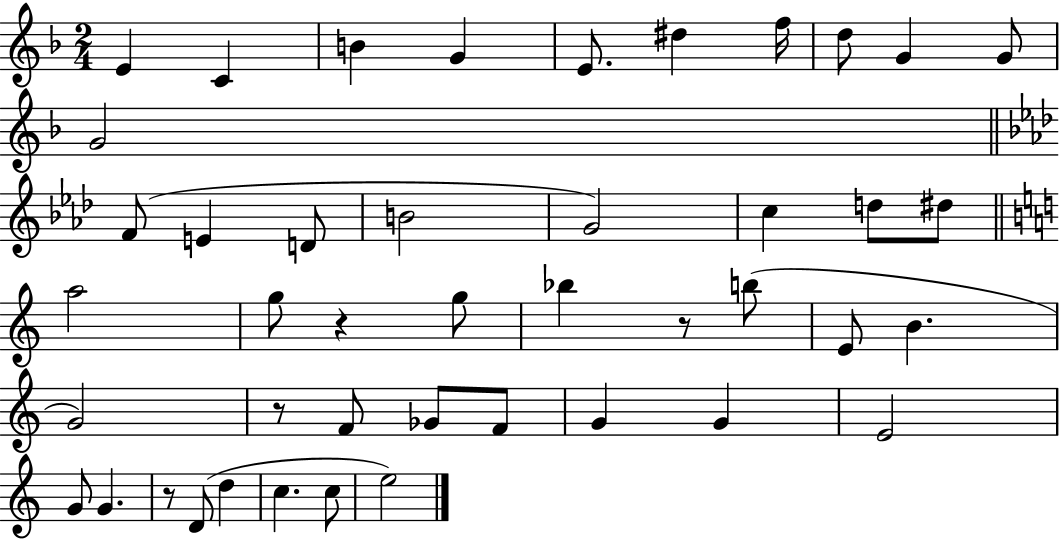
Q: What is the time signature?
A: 2/4